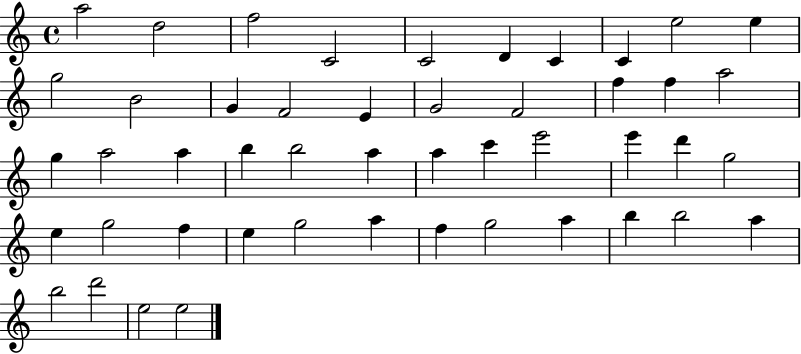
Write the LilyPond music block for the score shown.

{
  \clef treble
  \time 4/4
  \defaultTimeSignature
  \key c \major
  a''2 d''2 | f''2 c'2 | c'2 d'4 c'4 | c'4 e''2 e''4 | \break g''2 b'2 | g'4 f'2 e'4 | g'2 f'2 | f''4 f''4 a''2 | \break g''4 a''2 a''4 | b''4 b''2 a''4 | a''4 c'''4 e'''2 | e'''4 d'''4 g''2 | \break e''4 g''2 f''4 | e''4 g''2 a''4 | f''4 g''2 a''4 | b''4 b''2 a''4 | \break b''2 d'''2 | e''2 e''2 | \bar "|."
}